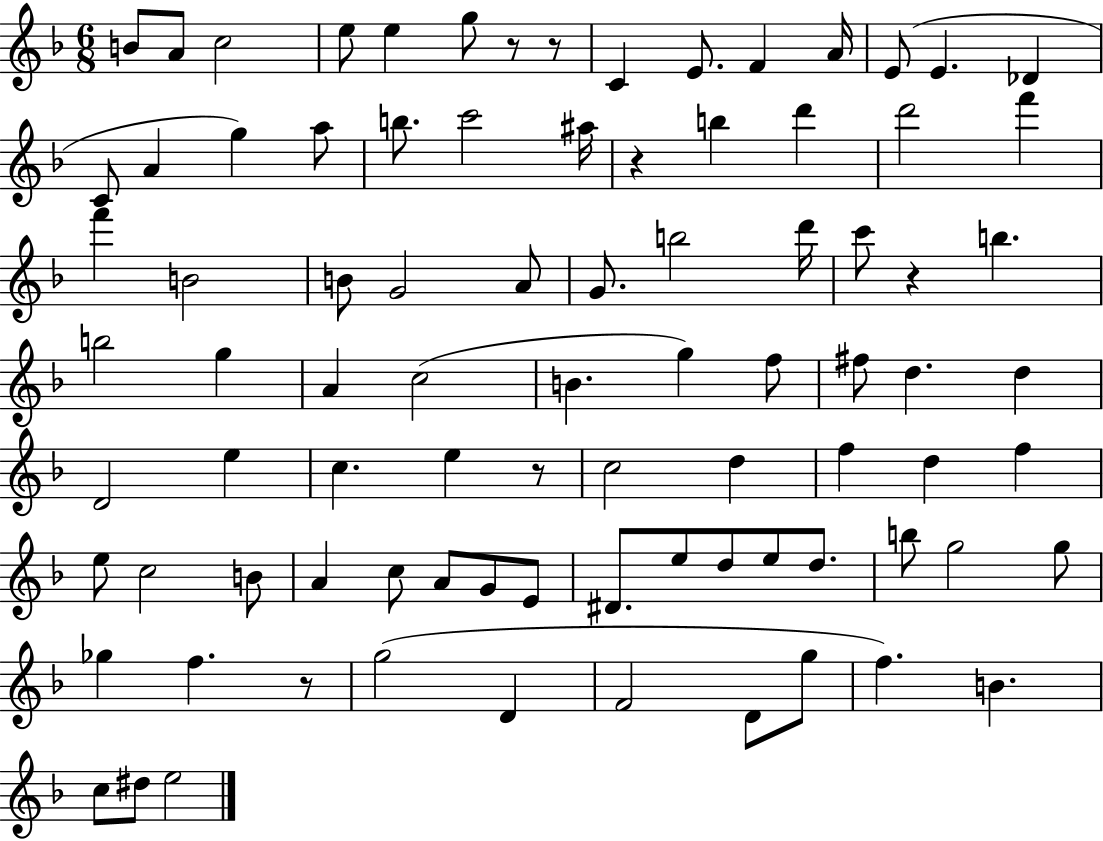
{
  \clef treble
  \numericTimeSignature
  \time 6/8
  \key f \major
  b'8 a'8 c''2 | e''8 e''4 g''8 r8 r8 | c'4 e'8. f'4 a'16 | e'8( e'4. des'4 | \break c'8 a'4 g''4) a''8 | b''8. c'''2 ais''16 | r4 b''4 d'''4 | d'''2 f'''4 | \break f'''4 b'2 | b'8 g'2 a'8 | g'8. b''2 d'''16 | c'''8 r4 b''4. | \break b''2 g''4 | a'4 c''2( | b'4. g''4) f''8 | fis''8 d''4. d''4 | \break d'2 e''4 | c''4. e''4 r8 | c''2 d''4 | f''4 d''4 f''4 | \break e''8 c''2 b'8 | a'4 c''8 a'8 g'8 e'8 | dis'8. e''8 d''8 e''8 d''8. | b''8 g''2 g''8 | \break ges''4 f''4. r8 | g''2( d'4 | f'2 d'8 g''8 | f''4.) b'4. | \break c''8 dis''8 e''2 | \bar "|."
}